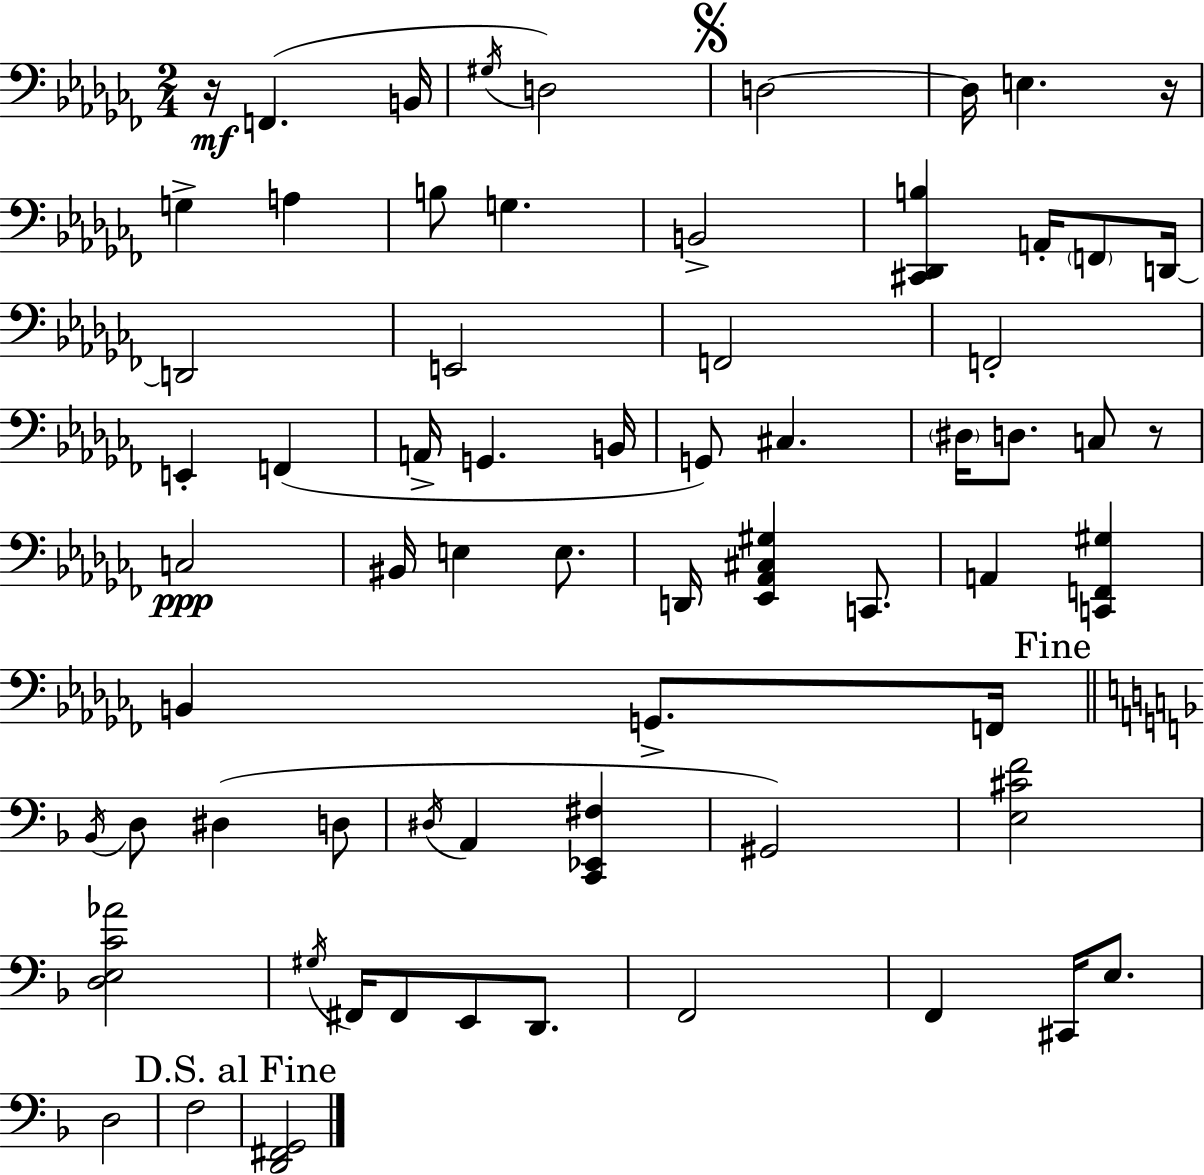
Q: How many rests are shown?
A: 3